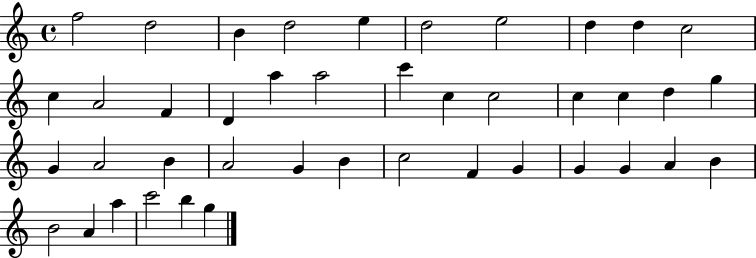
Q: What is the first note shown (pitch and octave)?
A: F5